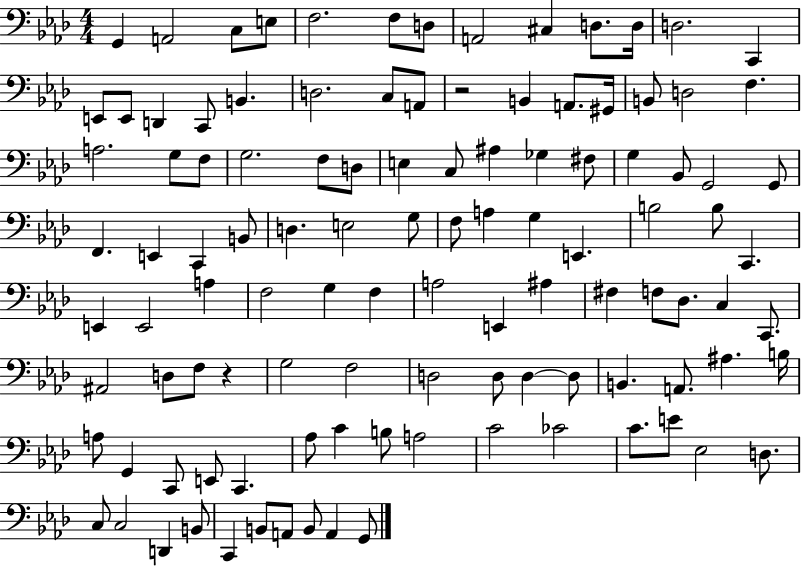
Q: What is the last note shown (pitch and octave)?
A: G2